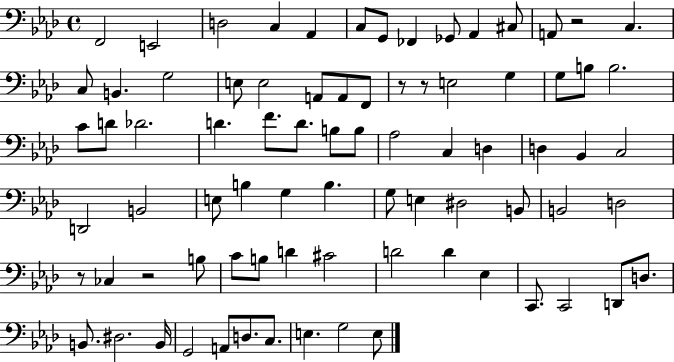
{
  \clef bass
  \time 4/4
  \defaultTimeSignature
  \key aes \major
  f,2 e,2 | d2 c4 aes,4 | c8 g,8 fes,4 ges,8 aes,4 cis8 | a,8 r2 c4. | \break c8 b,4. g2 | e8 e2 a,8 a,8 f,8 | r8 r8 e2 g4 | g8 b8 b2. | \break c'8 d'8 des'2. | d'4. f'8. d'8. b8 b8 | aes2 c4 d4 | d4 bes,4 c2 | \break d,2 b,2 | e8 b4 g4 b4. | g8 e4 dis2 b,8 | b,2 d2 | \break r8 ces4 r2 b8 | c'8 b8 d'4 cis'2 | d'2 d'4 ees4 | c,8. c,2 d,8 d8. | \break b,8. dis2. b,16 | g,2 a,8 d8. c8. | e4. g2 e8 | \bar "|."
}